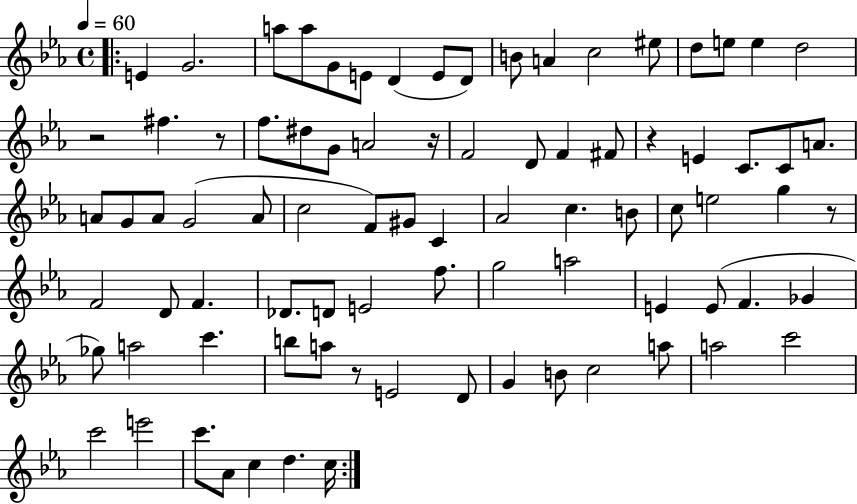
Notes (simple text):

E4/q G4/h. A5/e A5/e G4/e E4/e D4/q E4/e D4/e B4/e A4/q C5/h E#5/e D5/e E5/e E5/q D5/h R/h F#5/q. R/e F5/e. D#5/e G4/e A4/h R/s F4/h D4/e F4/q F#4/e R/q E4/q C4/e. C4/e A4/e. A4/e G4/e A4/e G4/h A4/e C5/h F4/e G#4/e C4/q Ab4/h C5/q. B4/e C5/e E5/h G5/q R/e F4/h D4/e F4/q. Db4/e. D4/e E4/h F5/e. G5/h A5/h E4/q E4/e F4/q. Gb4/q Gb5/e A5/h C6/q. B5/e A5/e R/e E4/h D4/e G4/q B4/e C5/h A5/e A5/h C6/h C6/h E6/h C6/e. Ab4/e C5/q D5/q. C5/s